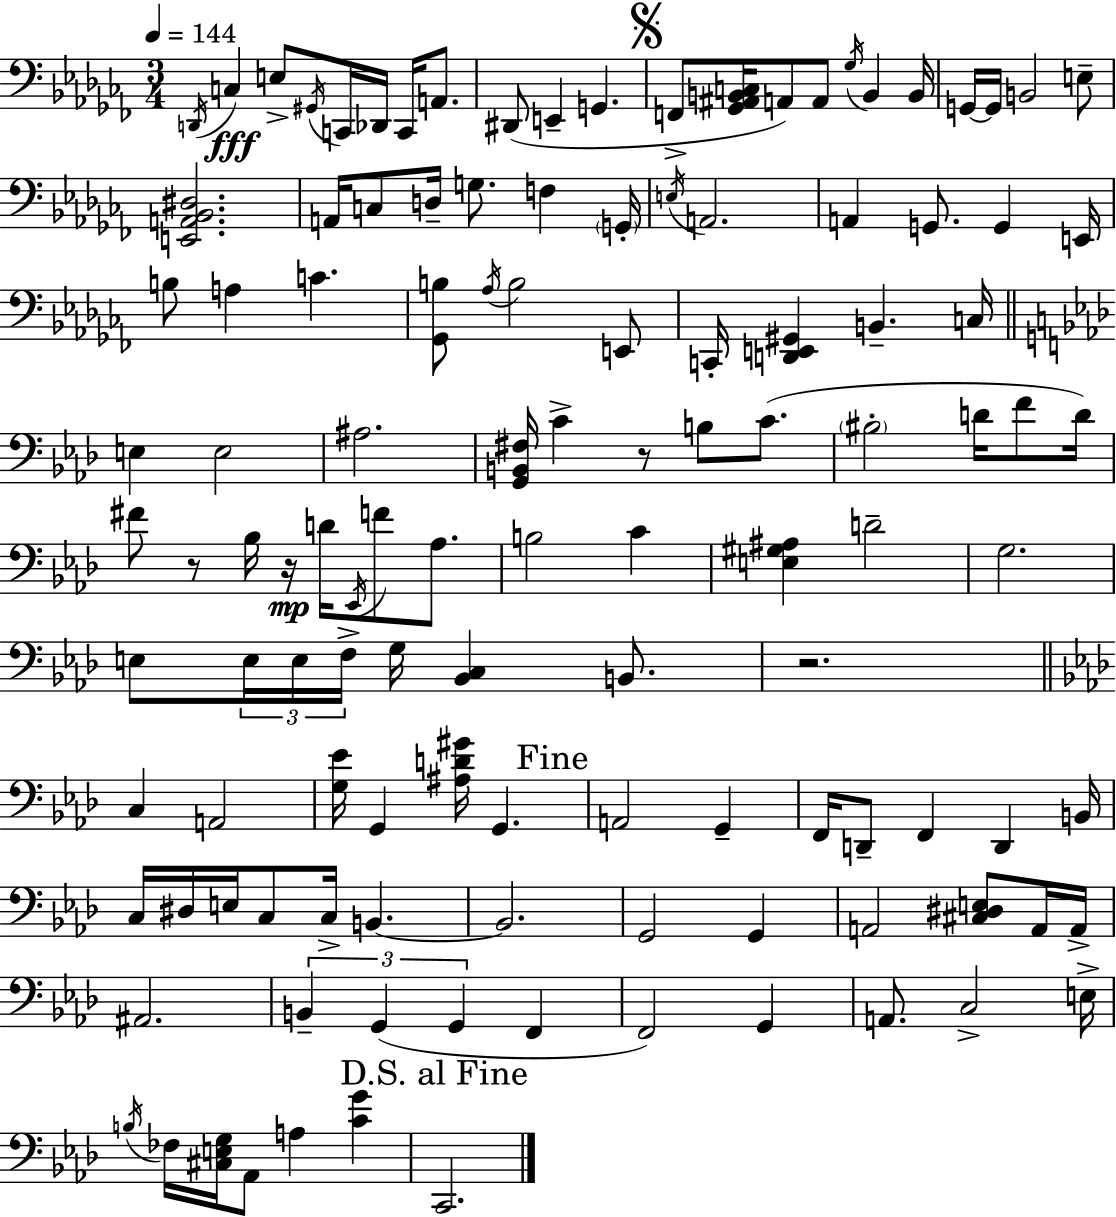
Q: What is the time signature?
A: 3/4